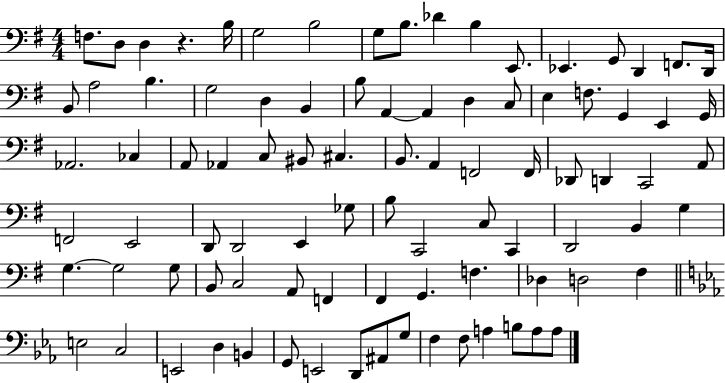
F3/e. D3/e D3/q R/q. B3/s G3/h B3/h G3/e B3/e. Db4/q B3/q E2/e. Eb2/q. G2/e D2/q F2/e. D2/s B2/e A3/h B3/q. G3/h D3/q B2/q B3/e A2/q A2/q D3/q C3/e E3/q F3/e. G2/q E2/q G2/s Ab2/h. Cb3/q A2/e Ab2/q C3/e B#2/e C#3/q. B2/e. A2/q F2/h F2/s Db2/e D2/q C2/h A2/e F2/h E2/h D2/e D2/h E2/q Gb3/e B3/e C2/h C3/e C2/q D2/h B2/q G3/q G3/q. G3/h G3/e B2/e C3/h A2/e F2/q F#2/q G2/q. F3/q. Db3/q D3/h F#3/q E3/h C3/h E2/h D3/q B2/q G2/e E2/h D2/e A#2/e G3/e F3/q F3/e A3/q B3/e A3/e A3/e